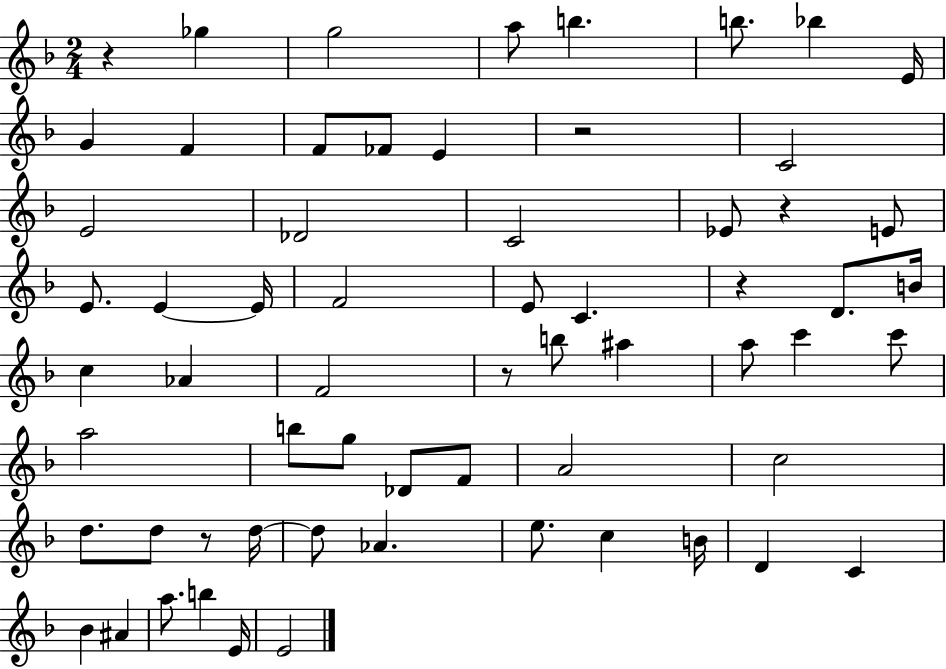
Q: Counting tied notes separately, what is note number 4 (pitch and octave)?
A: B5